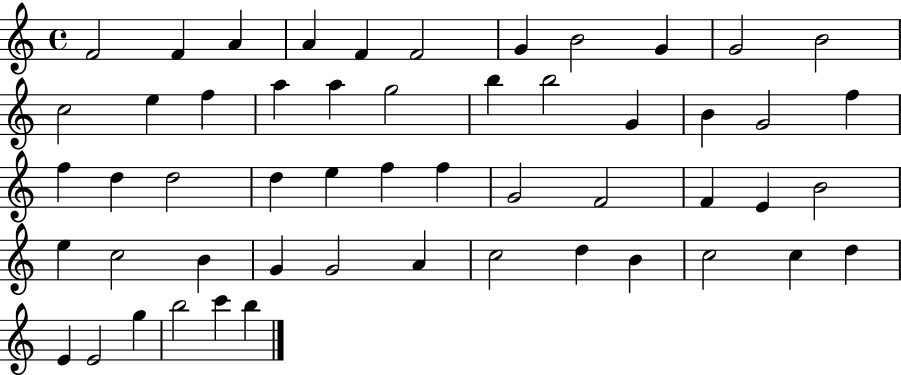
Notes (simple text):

F4/h F4/q A4/q A4/q F4/q F4/h G4/q B4/h G4/q G4/h B4/h C5/h E5/q F5/q A5/q A5/q G5/h B5/q B5/h G4/q B4/q G4/h F5/q F5/q D5/q D5/h D5/q E5/q F5/q F5/q G4/h F4/h F4/q E4/q B4/h E5/q C5/h B4/q G4/q G4/h A4/q C5/h D5/q B4/q C5/h C5/q D5/q E4/q E4/h G5/q B5/h C6/q B5/q